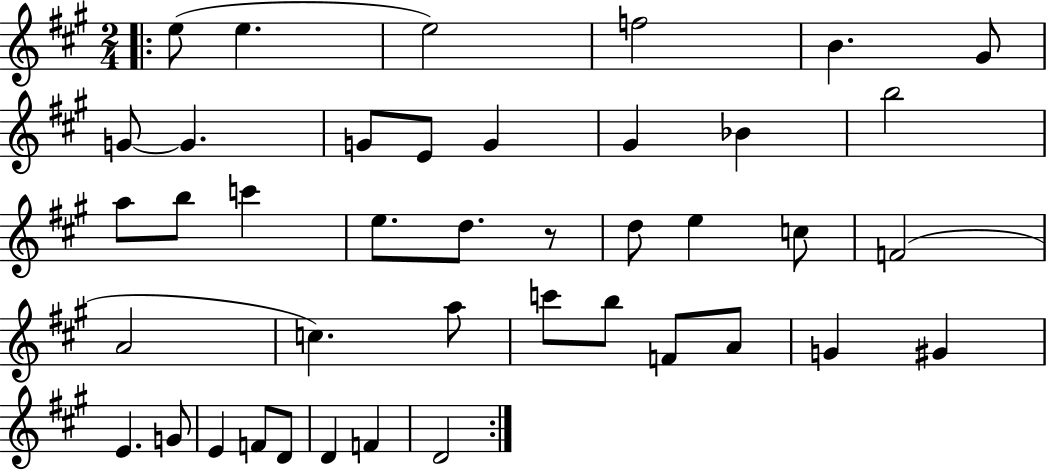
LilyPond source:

{
  \clef treble
  \numericTimeSignature
  \time 2/4
  \key a \major
  \repeat volta 2 { \bar ".|:" e''8( e''4. | e''2) | f''2 | b'4. gis'8 | \break g'8~ g'4. | g'8 e'8 g'4 | gis'4 bes'4 | b''2 | \break a''8 b''8 c'''4 | e''8. d''8. r8 | d''8 e''4 c''8 | f'2( | \break a'2 | c''4.) a''8 | c'''8 b''8 f'8 a'8 | g'4 gis'4 | \break e'4. g'8 | e'4 f'8 d'8 | d'4 f'4 | d'2 | \break }
}